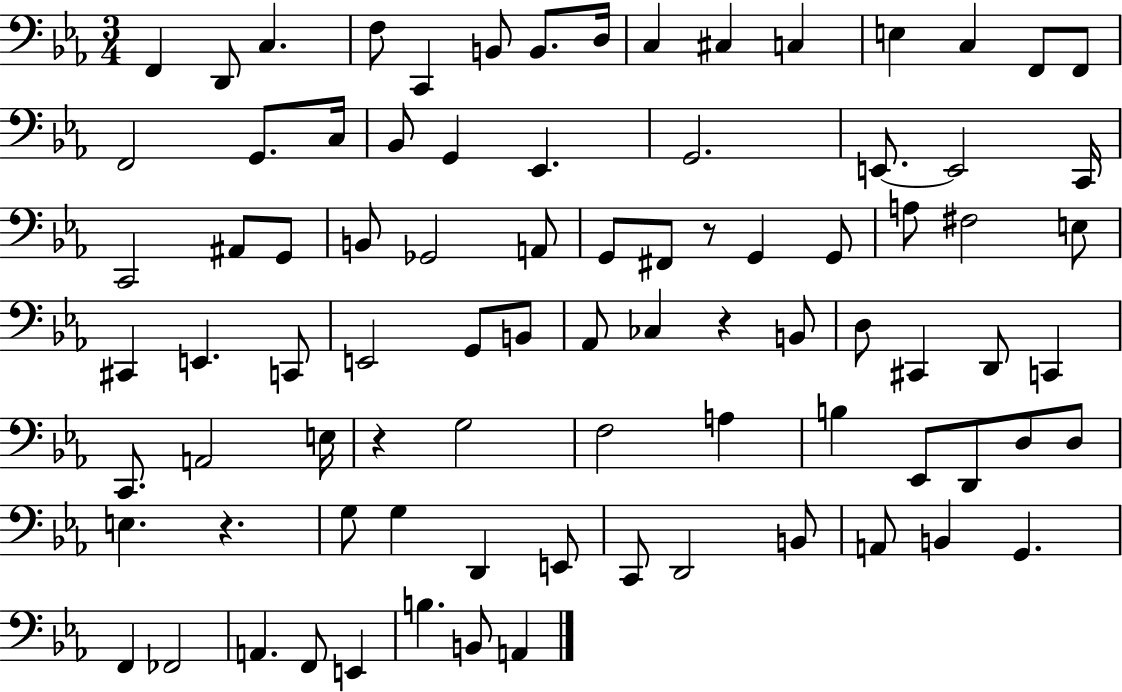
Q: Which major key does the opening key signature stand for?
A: Eb major